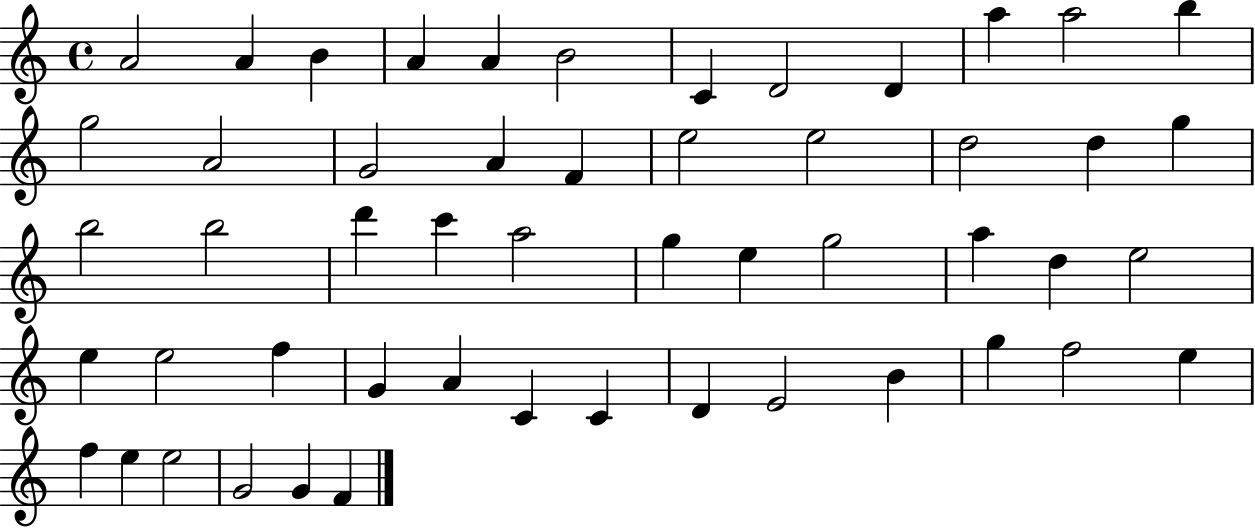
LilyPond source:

{
  \clef treble
  \time 4/4
  \defaultTimeSignature
  \key c \major
  a'2 a'4 b'4 | a'4 a'4 b'2 | c'4 d'2 d'4 | a''4 a''2 b''4 | \break g''2 a'2 | g'2 a'4 f'4 | e''2 e''2 | d''2 d''4 g''4 | \break b''2 b''2 | d'''4 c'''4 a''2 | g''4 e''4 g''2 | a''4 d''4 e''2 | \break e''4 e''2 f''4 | g'4 a'4 c'4 c'4 | d'4 e'2 b'4 | g''4 f''2 e''4 | \break f''4 e''4 e''2 | g'2 g'4 f'4 | \bar "|."
}